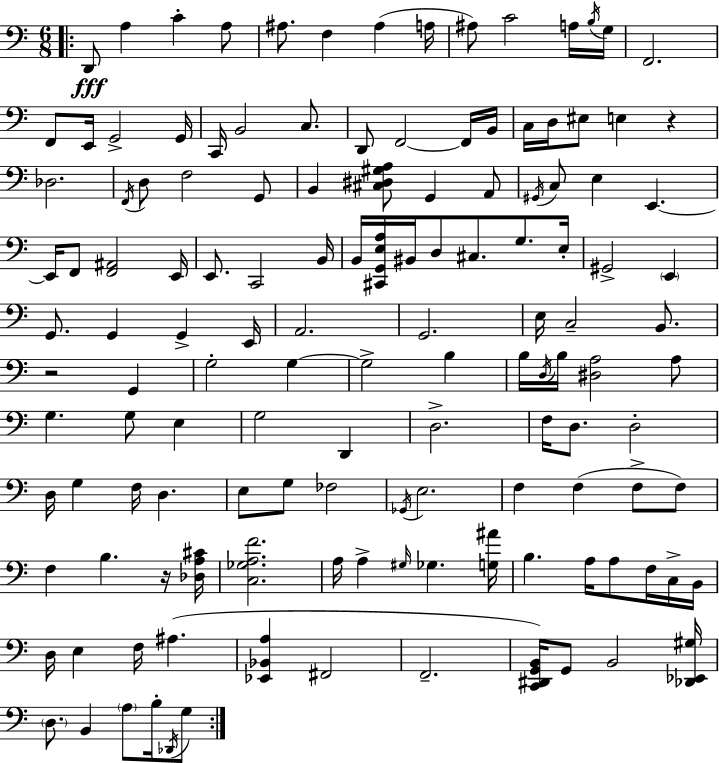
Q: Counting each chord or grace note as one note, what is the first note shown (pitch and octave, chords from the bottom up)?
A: D2